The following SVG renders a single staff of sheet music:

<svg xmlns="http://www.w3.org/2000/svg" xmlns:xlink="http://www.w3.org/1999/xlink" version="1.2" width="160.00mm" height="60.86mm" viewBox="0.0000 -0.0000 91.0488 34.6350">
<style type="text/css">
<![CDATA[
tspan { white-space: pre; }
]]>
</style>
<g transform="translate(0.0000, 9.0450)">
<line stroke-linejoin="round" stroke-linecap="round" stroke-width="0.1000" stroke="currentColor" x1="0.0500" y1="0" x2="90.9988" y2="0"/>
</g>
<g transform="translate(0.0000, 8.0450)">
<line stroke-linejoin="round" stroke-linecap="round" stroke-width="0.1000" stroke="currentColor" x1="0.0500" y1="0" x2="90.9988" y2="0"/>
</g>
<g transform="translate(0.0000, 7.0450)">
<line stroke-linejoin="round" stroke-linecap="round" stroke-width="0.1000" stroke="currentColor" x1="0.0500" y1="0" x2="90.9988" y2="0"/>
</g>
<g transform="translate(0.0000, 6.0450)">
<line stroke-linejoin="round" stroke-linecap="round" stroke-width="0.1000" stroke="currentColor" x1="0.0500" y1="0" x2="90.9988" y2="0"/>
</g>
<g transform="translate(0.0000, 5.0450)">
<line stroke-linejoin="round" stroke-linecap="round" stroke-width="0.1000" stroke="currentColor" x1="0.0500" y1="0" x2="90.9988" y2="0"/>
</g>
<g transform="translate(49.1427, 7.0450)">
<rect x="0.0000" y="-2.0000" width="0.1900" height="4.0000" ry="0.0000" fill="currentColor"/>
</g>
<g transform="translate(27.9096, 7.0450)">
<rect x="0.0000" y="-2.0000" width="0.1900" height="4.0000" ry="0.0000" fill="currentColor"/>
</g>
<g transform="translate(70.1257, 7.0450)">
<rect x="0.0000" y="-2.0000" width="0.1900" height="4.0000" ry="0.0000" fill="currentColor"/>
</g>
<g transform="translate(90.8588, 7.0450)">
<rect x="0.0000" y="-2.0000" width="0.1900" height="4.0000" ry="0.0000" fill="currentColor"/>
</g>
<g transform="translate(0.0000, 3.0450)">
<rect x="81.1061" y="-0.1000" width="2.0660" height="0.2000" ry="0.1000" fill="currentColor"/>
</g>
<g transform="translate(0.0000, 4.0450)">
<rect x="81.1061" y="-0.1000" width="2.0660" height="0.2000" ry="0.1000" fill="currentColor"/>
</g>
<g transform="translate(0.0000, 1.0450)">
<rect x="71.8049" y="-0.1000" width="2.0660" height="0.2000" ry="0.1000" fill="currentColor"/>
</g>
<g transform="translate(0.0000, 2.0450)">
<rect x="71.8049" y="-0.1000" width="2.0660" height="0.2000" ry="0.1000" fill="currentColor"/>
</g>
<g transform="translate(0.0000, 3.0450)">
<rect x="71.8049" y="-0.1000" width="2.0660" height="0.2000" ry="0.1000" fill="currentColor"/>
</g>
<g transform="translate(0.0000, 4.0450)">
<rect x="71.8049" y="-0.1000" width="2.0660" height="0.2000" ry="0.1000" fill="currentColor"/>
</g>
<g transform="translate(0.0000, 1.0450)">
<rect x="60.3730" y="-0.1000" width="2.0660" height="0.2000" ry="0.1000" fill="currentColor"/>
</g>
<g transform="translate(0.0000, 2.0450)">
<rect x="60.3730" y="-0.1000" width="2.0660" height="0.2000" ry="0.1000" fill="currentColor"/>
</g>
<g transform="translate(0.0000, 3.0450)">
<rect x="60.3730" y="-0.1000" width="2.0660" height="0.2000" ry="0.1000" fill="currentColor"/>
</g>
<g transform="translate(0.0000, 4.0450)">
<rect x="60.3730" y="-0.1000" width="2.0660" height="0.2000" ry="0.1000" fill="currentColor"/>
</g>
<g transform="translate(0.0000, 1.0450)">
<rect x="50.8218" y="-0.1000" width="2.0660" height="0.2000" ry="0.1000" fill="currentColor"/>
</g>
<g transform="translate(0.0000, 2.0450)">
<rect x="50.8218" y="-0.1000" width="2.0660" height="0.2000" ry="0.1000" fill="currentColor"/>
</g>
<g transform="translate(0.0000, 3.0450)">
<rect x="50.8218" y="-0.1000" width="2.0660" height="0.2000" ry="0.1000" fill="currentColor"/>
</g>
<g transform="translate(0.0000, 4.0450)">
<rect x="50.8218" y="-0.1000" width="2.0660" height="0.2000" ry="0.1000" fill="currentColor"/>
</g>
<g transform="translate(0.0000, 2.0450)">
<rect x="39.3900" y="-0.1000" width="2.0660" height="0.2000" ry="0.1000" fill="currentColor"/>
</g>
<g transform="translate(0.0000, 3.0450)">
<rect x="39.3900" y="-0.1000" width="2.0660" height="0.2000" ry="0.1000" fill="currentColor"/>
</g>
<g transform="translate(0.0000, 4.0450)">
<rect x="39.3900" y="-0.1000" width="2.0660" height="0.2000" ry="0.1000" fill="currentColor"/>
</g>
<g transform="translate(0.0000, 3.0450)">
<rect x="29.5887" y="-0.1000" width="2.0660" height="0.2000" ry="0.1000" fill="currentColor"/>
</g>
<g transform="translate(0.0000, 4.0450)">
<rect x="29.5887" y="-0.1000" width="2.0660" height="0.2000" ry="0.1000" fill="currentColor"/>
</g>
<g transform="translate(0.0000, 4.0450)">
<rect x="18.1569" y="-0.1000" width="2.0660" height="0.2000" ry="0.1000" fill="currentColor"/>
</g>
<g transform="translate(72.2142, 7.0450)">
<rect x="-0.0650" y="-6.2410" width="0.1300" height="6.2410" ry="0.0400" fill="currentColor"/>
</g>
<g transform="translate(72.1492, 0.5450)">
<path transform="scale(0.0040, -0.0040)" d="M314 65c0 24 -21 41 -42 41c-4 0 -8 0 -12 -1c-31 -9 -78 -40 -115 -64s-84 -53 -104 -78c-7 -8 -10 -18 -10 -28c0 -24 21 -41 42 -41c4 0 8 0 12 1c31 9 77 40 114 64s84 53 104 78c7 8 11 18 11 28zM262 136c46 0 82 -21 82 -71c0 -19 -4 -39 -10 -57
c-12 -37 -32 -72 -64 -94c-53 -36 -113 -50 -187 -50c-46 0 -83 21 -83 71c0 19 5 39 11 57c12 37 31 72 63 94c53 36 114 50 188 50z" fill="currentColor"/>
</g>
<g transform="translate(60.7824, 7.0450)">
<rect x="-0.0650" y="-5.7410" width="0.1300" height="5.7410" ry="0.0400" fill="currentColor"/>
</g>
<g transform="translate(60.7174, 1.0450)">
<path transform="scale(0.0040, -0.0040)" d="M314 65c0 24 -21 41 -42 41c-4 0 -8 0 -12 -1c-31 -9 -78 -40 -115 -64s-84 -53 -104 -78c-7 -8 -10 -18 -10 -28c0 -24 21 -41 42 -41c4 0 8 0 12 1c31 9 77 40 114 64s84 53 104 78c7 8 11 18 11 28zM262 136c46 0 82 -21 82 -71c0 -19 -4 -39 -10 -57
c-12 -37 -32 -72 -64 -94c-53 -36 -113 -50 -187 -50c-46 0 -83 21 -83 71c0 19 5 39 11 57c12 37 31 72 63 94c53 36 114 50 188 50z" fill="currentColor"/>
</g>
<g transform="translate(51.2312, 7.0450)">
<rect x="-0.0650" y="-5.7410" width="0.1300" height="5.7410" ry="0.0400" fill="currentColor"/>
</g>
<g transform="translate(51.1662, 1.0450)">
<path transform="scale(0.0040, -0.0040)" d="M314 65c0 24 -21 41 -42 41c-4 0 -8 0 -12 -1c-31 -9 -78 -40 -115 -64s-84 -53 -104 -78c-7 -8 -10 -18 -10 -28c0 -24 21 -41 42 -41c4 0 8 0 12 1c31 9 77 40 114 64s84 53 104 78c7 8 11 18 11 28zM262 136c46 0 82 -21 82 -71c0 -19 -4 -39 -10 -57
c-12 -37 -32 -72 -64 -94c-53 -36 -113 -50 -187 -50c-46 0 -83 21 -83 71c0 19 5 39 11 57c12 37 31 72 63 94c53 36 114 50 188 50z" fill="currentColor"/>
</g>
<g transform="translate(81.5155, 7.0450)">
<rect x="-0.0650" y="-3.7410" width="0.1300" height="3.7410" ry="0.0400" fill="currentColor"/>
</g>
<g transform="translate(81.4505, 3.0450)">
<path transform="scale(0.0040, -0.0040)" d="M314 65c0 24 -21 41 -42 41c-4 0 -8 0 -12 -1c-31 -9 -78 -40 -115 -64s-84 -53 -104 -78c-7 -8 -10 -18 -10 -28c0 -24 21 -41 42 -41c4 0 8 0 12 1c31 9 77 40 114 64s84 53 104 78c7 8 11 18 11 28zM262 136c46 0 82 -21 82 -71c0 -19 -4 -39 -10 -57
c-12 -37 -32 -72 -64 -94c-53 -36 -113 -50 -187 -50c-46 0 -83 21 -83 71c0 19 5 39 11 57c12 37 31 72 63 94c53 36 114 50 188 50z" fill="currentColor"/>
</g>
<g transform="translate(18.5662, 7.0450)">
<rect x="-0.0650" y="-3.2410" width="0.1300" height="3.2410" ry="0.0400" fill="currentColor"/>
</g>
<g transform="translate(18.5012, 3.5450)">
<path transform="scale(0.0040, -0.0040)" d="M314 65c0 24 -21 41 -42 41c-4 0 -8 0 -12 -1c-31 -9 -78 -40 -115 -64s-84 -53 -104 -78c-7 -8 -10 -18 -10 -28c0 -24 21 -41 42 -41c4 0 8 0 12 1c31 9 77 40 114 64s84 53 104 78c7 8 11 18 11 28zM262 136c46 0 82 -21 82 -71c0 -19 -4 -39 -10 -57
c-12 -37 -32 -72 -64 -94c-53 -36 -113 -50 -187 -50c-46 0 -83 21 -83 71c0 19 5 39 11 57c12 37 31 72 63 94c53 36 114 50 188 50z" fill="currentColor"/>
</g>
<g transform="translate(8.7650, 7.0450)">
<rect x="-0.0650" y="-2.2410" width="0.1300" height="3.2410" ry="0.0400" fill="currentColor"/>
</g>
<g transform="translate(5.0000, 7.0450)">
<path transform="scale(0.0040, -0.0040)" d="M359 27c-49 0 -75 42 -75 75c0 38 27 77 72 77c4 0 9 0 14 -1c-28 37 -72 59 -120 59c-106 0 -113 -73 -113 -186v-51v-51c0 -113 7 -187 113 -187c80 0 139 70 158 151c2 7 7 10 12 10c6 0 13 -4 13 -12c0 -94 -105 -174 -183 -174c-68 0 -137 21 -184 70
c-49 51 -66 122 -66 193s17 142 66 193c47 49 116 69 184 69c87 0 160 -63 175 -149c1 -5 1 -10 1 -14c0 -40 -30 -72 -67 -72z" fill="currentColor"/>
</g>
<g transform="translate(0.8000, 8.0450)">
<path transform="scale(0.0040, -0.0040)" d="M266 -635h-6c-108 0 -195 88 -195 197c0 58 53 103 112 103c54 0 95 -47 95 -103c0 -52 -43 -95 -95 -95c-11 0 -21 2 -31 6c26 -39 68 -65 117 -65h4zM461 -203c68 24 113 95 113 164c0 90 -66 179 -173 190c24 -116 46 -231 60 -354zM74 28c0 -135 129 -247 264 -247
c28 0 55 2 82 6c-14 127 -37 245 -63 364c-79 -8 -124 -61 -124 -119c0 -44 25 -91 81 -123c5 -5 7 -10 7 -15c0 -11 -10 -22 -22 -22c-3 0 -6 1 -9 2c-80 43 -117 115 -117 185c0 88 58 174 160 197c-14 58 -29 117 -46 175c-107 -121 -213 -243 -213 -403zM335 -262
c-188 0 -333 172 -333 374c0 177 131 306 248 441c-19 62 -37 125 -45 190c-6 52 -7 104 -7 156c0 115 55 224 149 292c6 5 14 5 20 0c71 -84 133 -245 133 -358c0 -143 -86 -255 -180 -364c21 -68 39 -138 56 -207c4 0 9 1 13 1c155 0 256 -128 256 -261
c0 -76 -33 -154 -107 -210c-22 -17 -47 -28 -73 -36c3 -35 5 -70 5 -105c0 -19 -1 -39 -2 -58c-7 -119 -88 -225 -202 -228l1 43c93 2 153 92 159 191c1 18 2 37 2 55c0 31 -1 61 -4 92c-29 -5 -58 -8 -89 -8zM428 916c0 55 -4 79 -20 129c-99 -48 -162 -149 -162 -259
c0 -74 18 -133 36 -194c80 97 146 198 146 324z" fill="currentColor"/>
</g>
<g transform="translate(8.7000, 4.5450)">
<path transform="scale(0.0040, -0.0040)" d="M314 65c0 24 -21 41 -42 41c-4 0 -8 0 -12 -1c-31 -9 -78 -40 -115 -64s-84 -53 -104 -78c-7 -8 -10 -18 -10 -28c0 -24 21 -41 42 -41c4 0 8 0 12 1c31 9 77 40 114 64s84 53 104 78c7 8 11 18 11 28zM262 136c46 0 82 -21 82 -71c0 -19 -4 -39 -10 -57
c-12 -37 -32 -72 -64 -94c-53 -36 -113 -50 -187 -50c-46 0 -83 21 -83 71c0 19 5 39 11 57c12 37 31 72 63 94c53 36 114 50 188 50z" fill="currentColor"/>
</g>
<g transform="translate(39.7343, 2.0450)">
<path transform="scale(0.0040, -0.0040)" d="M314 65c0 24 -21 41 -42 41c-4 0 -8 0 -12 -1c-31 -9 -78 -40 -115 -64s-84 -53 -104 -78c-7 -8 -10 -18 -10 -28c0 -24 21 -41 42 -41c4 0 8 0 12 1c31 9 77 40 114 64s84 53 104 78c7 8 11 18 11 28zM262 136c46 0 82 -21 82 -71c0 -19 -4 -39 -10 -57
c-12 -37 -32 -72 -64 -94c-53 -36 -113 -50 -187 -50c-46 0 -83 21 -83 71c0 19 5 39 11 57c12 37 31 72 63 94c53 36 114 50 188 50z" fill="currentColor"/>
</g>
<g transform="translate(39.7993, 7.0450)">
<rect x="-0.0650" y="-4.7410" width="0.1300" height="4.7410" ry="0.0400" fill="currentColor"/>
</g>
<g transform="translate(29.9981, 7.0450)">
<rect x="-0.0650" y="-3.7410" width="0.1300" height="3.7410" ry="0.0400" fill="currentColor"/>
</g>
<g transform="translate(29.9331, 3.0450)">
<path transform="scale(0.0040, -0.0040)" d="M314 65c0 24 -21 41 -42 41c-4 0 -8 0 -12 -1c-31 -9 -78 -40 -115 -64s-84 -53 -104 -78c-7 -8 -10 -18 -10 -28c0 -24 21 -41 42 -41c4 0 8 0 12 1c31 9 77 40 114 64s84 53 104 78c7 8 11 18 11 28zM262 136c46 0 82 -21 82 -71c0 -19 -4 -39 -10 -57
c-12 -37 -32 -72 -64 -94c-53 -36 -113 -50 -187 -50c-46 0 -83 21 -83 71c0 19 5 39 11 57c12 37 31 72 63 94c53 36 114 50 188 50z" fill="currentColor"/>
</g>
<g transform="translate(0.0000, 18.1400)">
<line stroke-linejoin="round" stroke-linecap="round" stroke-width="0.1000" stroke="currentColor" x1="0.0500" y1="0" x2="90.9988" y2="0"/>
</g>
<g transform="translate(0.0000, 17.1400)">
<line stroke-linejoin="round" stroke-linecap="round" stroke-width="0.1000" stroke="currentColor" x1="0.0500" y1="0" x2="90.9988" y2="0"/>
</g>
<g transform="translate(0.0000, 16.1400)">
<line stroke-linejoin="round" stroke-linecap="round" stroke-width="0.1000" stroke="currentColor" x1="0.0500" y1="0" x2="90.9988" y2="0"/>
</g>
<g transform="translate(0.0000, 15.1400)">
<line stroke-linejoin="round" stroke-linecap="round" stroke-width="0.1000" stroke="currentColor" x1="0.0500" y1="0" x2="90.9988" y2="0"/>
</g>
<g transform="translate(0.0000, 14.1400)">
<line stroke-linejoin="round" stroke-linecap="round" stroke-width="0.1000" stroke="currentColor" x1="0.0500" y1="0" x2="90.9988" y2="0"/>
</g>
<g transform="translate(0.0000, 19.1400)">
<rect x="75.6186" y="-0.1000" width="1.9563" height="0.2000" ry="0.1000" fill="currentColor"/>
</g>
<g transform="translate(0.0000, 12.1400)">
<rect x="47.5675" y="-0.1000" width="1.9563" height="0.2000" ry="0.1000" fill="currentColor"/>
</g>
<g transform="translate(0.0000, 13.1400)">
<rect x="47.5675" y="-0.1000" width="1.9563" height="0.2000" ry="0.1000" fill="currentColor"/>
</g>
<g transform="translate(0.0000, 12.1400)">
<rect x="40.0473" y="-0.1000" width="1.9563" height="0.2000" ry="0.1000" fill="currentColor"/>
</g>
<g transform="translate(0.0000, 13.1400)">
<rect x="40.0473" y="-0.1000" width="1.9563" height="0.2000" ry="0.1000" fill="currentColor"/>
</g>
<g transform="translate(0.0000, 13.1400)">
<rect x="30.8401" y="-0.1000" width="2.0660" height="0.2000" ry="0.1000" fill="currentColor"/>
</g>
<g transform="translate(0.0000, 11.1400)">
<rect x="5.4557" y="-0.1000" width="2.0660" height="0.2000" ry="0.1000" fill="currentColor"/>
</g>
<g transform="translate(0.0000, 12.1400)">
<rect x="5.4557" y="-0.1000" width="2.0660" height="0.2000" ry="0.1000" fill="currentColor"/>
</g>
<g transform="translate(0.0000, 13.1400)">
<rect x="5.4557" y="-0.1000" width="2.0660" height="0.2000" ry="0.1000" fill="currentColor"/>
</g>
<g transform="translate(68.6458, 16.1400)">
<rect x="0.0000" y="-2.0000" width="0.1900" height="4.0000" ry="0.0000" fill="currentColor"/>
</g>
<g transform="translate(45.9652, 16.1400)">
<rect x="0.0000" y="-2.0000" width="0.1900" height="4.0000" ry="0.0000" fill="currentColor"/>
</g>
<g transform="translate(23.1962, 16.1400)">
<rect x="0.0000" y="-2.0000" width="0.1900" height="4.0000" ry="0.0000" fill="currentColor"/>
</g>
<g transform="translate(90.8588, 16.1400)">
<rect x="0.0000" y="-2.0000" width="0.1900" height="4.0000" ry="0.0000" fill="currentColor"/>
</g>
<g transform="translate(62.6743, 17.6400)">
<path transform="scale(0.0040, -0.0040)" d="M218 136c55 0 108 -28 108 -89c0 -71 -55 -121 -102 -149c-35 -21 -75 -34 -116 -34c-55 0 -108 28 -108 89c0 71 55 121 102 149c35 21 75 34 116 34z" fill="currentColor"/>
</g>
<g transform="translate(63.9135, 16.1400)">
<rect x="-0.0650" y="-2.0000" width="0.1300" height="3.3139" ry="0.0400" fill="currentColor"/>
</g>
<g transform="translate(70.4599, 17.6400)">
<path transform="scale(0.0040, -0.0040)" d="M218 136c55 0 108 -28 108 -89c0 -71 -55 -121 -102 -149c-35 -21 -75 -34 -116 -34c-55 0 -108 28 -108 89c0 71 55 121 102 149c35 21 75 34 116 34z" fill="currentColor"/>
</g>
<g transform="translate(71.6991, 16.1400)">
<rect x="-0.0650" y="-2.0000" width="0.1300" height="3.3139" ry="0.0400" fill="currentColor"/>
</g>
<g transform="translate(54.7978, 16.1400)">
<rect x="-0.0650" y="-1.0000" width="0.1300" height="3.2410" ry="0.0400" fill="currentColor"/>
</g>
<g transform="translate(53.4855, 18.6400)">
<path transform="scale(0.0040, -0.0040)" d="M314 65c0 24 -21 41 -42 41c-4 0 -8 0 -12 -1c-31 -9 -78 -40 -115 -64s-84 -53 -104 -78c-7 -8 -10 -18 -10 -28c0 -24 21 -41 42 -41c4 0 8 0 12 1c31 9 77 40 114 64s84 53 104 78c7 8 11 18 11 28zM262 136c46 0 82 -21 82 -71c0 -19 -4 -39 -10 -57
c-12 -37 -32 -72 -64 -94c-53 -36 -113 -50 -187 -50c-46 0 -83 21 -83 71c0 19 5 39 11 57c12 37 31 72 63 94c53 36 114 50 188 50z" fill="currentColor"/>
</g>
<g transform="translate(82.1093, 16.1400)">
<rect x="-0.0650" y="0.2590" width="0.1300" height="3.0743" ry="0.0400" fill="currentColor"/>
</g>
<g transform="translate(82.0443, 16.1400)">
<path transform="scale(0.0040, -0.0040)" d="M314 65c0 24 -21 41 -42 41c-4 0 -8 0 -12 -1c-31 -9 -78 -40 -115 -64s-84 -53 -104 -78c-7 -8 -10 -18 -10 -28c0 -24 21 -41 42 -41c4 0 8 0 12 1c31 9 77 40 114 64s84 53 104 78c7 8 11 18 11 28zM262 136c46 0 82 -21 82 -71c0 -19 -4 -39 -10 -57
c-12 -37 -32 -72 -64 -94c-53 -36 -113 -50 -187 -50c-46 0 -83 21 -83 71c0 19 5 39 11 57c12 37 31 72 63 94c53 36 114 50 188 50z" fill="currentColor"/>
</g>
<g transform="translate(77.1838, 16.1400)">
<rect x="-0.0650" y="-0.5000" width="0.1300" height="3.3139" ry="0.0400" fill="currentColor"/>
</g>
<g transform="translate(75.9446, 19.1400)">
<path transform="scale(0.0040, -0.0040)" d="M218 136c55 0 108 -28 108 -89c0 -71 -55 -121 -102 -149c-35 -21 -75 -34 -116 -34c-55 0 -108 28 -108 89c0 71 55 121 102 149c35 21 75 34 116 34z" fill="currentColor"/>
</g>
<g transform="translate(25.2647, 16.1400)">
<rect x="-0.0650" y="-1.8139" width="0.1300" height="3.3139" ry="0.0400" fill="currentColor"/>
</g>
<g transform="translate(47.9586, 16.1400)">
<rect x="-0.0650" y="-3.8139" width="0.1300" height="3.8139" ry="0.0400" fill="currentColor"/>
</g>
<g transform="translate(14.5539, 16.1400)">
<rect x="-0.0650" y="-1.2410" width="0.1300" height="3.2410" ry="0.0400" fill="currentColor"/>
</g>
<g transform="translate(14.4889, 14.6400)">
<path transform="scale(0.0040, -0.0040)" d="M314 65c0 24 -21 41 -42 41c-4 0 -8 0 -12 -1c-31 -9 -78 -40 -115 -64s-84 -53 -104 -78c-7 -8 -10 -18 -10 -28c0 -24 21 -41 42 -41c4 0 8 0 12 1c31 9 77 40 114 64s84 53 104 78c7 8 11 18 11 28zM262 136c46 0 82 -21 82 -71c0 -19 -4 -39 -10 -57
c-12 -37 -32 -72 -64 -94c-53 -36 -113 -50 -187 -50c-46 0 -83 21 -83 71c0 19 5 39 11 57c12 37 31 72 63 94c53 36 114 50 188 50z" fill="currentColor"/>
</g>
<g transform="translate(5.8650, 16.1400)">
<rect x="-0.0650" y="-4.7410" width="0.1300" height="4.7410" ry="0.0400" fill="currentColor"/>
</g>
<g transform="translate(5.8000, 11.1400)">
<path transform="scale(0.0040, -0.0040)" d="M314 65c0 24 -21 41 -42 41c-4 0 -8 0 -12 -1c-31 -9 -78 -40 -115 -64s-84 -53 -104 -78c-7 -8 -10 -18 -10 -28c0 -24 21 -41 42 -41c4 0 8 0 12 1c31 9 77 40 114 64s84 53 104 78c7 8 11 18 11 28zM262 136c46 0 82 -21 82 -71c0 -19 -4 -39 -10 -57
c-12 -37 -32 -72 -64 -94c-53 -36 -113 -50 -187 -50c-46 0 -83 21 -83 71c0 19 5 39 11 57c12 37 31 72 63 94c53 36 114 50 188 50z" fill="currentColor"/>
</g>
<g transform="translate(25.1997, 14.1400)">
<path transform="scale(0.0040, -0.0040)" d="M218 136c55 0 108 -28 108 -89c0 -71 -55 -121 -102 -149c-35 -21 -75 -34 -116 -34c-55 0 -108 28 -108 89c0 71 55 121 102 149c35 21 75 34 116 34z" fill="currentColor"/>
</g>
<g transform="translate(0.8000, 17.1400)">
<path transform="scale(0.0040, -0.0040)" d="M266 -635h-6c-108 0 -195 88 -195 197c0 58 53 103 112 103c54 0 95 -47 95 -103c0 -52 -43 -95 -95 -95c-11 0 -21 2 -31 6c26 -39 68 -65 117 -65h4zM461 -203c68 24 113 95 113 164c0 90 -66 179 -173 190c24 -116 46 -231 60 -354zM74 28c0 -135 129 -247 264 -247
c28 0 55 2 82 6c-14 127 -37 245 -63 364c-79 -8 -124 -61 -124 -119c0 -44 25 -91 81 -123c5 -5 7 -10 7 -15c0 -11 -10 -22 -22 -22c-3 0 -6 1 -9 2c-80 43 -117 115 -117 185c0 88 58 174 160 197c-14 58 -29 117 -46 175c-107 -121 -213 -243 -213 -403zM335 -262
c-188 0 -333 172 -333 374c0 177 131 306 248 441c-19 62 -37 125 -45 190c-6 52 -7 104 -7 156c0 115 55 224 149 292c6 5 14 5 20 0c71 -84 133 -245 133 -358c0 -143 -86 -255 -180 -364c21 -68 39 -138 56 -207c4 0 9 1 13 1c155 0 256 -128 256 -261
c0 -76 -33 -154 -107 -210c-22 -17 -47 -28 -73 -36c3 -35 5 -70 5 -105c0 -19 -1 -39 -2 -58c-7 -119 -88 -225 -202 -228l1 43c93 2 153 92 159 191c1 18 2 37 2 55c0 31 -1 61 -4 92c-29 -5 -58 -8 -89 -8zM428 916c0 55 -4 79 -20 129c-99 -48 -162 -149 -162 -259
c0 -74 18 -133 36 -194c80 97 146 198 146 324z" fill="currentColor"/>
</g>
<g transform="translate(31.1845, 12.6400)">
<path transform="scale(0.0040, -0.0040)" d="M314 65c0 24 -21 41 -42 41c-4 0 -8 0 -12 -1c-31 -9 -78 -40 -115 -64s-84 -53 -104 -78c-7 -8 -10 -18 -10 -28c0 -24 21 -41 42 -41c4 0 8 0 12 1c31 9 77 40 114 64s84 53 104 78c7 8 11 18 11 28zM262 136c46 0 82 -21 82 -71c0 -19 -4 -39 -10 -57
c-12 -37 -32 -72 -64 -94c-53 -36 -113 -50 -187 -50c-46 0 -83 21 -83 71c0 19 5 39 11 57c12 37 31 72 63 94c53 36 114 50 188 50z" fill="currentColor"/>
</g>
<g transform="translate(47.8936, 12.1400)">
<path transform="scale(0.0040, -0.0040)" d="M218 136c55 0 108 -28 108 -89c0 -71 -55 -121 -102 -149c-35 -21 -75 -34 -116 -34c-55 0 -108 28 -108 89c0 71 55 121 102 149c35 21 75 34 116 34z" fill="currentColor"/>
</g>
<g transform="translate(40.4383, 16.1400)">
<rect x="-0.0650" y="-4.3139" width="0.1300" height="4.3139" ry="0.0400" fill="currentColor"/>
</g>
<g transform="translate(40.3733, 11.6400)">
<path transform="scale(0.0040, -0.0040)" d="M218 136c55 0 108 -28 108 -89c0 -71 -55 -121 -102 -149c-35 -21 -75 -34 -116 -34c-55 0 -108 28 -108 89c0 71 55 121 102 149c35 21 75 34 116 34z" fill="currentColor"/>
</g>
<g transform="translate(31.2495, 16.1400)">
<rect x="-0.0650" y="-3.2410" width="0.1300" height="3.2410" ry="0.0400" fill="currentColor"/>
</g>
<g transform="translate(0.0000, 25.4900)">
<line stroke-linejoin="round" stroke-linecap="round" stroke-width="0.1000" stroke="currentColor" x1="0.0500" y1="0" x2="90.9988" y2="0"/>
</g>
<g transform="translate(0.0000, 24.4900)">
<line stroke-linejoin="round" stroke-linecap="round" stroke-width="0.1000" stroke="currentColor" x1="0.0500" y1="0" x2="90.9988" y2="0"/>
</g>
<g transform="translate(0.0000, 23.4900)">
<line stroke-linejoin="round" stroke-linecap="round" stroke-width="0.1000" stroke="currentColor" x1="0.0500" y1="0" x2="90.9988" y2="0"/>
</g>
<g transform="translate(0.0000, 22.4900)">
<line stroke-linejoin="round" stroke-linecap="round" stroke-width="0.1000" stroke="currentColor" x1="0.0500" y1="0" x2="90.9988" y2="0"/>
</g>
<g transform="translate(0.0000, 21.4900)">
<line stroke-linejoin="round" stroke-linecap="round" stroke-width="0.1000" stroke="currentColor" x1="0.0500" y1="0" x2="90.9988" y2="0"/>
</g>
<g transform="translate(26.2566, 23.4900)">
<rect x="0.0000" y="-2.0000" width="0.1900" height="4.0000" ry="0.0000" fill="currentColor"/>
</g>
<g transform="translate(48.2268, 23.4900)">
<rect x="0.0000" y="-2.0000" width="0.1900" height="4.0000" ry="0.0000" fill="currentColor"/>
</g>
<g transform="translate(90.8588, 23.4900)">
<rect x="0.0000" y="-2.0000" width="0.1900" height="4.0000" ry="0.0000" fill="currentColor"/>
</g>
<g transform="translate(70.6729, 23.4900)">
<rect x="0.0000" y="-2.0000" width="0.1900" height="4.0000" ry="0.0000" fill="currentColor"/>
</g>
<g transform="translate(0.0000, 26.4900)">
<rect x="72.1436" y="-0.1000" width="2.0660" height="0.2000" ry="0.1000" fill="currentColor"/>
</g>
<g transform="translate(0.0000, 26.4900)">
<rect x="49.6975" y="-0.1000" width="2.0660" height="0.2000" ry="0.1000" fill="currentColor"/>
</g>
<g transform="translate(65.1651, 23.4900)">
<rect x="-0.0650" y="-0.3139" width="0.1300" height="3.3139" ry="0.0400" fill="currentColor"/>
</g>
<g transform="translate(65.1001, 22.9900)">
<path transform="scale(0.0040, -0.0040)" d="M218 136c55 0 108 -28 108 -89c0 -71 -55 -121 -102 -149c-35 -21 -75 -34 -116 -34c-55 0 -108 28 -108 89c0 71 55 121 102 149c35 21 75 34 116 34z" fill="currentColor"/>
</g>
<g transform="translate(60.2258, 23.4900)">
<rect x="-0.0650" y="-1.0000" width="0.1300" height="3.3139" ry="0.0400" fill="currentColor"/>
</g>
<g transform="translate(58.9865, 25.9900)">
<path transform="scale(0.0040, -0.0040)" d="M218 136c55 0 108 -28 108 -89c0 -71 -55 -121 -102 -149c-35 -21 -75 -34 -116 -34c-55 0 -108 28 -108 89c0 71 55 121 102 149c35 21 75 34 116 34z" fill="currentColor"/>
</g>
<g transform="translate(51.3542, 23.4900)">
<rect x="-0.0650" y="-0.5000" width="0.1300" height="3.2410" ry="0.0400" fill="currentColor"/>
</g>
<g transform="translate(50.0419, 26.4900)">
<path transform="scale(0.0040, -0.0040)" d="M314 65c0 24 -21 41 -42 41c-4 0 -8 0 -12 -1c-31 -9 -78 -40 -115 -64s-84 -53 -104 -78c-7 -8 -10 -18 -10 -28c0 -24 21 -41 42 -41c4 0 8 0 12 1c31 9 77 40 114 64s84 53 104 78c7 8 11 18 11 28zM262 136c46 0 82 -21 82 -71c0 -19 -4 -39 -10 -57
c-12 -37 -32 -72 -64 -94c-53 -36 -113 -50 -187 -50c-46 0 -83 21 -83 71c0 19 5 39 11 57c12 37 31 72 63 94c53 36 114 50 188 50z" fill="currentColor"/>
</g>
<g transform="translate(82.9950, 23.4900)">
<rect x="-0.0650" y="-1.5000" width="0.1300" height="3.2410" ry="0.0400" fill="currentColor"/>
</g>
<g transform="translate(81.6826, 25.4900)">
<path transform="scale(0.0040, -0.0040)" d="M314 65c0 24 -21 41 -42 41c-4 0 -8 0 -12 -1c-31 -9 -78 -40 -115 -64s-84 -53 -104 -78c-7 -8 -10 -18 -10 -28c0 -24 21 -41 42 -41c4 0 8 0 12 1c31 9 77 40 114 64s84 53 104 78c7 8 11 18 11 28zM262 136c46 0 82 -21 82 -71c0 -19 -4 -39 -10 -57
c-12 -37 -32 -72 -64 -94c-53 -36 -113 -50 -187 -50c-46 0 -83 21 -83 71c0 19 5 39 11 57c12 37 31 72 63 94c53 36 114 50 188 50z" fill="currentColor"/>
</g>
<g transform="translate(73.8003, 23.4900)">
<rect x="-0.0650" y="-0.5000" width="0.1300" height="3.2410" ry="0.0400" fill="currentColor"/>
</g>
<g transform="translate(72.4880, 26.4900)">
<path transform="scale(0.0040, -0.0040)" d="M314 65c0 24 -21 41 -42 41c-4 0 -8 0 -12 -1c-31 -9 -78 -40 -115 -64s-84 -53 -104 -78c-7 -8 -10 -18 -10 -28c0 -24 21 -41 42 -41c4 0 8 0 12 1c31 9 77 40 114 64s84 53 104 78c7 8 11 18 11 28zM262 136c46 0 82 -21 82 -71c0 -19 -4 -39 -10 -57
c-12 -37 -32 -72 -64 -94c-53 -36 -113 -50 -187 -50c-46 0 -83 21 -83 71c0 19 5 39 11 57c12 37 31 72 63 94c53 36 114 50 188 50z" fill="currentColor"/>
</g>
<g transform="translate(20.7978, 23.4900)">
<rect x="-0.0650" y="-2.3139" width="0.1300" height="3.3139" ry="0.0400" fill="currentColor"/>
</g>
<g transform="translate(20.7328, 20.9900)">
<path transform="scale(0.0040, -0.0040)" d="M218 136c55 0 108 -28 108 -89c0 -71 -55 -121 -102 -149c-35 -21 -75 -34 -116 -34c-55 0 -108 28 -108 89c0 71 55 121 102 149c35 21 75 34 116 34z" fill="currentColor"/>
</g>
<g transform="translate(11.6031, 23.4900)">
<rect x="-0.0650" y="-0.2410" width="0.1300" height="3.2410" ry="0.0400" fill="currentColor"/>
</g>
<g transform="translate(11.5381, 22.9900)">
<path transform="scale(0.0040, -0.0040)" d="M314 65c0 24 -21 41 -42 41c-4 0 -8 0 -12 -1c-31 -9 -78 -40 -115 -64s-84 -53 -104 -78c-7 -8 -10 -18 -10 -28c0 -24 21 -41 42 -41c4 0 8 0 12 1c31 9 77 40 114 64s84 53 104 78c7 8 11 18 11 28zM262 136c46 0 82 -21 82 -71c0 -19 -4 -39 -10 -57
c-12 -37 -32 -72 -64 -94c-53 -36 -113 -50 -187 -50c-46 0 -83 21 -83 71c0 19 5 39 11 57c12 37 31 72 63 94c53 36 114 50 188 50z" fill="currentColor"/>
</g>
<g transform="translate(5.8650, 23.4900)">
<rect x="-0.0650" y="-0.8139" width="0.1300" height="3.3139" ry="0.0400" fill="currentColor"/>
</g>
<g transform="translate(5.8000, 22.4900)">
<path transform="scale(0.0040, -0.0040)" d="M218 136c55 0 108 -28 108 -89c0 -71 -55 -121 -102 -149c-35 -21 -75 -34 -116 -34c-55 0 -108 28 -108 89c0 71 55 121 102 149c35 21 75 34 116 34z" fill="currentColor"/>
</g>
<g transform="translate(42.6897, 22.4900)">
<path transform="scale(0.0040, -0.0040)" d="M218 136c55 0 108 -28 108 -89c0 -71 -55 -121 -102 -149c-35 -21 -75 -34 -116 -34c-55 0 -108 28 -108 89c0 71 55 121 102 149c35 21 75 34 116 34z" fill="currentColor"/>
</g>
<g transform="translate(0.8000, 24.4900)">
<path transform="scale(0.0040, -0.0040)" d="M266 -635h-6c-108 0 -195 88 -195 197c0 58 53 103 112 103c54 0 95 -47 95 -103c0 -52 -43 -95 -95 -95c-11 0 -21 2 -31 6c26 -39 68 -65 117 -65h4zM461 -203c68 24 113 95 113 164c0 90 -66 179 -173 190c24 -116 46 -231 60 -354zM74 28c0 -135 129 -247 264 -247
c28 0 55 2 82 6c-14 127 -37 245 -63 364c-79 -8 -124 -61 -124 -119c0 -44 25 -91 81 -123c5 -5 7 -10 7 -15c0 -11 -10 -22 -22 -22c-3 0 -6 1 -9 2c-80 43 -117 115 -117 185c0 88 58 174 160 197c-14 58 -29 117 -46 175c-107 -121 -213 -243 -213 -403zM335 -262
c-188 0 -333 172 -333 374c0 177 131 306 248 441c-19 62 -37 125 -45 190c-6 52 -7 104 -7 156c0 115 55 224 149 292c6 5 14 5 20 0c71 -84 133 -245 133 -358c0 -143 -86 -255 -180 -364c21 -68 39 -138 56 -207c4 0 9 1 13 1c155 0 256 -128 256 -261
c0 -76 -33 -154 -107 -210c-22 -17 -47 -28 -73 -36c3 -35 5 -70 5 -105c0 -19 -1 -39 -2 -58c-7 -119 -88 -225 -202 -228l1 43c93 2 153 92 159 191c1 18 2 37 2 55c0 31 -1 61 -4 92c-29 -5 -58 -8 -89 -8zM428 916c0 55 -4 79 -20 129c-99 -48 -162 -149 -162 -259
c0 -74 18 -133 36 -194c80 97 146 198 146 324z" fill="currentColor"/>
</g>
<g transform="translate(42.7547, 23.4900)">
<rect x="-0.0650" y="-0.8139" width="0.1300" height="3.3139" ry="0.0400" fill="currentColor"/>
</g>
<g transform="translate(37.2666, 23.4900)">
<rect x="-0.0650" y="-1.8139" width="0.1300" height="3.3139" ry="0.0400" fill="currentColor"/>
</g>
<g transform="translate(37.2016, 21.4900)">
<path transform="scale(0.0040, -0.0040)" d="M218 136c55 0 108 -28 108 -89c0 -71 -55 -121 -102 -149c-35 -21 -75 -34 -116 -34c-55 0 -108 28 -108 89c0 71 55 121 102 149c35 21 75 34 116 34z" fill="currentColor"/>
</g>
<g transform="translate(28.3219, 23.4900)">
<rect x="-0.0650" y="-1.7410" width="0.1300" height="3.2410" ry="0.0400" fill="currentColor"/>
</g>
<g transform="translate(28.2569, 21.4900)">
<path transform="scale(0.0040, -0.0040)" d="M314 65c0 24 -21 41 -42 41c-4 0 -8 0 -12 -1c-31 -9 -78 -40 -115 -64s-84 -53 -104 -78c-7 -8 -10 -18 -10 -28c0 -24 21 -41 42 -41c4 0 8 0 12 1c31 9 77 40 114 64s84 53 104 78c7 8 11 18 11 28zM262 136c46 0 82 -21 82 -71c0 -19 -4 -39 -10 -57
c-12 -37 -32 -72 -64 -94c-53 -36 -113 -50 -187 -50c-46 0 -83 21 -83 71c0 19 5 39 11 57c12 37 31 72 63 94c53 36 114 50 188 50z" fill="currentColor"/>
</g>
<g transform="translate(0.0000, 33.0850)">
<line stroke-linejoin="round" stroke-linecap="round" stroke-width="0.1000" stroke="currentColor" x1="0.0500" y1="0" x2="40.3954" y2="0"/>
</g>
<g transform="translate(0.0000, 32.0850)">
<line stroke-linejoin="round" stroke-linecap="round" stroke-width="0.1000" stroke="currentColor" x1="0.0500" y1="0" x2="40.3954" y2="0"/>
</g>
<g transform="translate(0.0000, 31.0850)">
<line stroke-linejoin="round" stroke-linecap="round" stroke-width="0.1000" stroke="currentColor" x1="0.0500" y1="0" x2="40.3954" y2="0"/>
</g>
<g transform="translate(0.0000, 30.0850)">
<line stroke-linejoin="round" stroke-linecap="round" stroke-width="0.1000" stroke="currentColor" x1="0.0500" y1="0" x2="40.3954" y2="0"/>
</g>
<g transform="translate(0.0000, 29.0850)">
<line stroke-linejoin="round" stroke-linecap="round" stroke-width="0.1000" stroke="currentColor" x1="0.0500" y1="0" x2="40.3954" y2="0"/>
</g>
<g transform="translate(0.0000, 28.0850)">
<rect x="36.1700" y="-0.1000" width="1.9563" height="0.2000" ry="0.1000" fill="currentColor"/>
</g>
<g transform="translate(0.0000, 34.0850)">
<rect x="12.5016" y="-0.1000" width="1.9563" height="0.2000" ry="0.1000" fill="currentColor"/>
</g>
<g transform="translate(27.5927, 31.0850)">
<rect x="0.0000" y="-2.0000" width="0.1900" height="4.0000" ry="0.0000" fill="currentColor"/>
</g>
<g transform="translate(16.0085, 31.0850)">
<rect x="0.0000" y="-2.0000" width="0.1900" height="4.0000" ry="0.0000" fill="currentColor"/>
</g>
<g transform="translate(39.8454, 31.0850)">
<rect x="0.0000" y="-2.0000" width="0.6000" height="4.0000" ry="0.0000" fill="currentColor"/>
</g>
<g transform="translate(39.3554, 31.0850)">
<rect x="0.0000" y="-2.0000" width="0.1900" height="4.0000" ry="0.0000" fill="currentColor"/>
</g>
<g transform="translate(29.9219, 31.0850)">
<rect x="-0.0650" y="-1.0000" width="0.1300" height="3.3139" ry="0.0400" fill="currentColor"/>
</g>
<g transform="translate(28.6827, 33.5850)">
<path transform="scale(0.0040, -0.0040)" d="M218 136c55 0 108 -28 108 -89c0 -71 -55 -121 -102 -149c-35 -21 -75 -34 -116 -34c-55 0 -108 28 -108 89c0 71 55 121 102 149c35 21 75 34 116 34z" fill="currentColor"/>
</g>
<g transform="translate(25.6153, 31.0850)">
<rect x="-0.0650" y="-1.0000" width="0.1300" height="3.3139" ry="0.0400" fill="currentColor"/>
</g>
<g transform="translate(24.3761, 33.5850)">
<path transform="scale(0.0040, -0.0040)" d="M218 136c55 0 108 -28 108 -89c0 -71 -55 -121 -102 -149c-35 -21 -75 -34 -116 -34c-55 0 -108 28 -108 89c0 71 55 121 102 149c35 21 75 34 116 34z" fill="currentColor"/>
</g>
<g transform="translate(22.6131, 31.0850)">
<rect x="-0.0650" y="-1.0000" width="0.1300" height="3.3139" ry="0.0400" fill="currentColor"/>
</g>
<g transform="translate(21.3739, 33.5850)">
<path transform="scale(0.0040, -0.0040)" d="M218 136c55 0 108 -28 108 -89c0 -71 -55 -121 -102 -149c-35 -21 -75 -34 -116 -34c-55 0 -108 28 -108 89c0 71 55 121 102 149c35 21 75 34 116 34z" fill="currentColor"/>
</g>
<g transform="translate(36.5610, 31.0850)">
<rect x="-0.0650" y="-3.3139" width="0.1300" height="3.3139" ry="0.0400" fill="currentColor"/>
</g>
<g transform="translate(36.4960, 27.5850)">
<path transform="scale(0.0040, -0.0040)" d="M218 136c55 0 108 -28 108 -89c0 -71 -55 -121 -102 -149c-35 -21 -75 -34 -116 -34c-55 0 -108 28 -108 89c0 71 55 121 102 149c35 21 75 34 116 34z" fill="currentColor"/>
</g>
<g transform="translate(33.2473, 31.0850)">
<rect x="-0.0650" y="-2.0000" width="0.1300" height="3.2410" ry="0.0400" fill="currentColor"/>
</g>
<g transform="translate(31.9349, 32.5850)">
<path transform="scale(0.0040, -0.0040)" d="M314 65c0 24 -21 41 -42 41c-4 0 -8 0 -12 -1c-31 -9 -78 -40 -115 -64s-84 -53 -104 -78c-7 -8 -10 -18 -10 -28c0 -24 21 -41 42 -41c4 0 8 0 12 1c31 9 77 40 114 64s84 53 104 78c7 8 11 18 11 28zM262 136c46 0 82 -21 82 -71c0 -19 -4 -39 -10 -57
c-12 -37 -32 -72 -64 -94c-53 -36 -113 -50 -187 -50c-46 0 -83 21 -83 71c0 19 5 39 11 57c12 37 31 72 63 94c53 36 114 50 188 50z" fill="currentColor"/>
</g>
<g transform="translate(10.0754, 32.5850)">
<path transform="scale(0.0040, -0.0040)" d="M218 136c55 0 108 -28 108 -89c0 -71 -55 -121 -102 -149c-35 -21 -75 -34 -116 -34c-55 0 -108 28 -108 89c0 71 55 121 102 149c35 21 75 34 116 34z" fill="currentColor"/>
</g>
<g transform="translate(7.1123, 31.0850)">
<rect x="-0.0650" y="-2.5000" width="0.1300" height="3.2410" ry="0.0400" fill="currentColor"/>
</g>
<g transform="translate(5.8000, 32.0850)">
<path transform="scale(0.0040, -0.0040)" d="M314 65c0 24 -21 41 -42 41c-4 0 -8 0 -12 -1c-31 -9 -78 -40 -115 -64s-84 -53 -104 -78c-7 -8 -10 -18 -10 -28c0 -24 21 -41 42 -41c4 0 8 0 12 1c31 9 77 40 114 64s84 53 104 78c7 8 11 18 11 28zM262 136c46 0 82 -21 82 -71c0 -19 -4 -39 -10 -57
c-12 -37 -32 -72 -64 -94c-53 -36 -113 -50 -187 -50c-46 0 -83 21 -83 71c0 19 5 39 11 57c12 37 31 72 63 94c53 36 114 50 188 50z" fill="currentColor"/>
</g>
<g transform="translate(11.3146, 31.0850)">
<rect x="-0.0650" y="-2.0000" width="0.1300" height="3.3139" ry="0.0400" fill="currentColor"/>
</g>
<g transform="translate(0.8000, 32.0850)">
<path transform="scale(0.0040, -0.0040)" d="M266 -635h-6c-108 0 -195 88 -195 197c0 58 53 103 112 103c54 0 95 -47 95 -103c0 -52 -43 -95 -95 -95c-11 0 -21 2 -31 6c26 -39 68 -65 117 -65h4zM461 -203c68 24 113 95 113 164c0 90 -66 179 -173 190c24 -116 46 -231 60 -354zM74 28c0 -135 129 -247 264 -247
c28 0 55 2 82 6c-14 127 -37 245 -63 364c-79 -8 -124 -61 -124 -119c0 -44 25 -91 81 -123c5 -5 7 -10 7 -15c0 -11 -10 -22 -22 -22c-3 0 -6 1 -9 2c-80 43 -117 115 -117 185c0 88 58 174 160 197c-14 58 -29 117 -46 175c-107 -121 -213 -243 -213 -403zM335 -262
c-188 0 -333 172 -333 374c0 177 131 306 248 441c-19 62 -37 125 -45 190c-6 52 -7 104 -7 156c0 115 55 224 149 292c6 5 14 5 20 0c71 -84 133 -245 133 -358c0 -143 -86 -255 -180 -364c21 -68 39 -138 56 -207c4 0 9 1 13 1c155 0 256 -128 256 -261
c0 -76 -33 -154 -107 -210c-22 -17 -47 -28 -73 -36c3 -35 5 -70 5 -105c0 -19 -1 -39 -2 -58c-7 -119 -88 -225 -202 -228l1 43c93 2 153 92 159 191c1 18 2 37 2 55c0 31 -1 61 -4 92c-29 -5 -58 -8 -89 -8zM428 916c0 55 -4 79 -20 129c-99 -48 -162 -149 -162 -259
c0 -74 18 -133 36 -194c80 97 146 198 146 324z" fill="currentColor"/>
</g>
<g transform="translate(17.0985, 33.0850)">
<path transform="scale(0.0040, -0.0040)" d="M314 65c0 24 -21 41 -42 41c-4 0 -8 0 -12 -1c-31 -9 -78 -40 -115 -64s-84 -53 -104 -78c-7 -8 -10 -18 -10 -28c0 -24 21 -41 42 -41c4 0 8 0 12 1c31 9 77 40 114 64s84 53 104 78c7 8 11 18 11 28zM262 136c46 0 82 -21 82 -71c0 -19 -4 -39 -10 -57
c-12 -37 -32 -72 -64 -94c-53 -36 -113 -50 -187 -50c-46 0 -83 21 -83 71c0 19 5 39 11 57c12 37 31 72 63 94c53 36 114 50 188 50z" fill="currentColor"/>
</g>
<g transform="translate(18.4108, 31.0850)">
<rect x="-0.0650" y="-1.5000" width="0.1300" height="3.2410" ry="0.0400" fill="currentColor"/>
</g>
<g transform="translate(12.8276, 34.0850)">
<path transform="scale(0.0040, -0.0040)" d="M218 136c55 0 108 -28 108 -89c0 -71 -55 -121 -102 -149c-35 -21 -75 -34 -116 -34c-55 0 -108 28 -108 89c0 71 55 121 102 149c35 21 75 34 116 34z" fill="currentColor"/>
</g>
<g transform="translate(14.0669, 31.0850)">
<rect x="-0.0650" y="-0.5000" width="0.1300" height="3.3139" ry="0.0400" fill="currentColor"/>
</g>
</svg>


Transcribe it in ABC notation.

X:1
T:
M:C
L:1/8
K:C
g4 b4 | c'4 e'4 | g'4 g'4 | a'4 c'4 |
e'4 e4 | f2 b4 d'2 | c'2 D4 F2 | F2 C2 B4 |
d2 c4 g2 | f4 f2 d2 | C4 D2 c2 | C4 E4 |
G4 F2 C2 | E4 D2 D2 | D2 F4 b2 |]